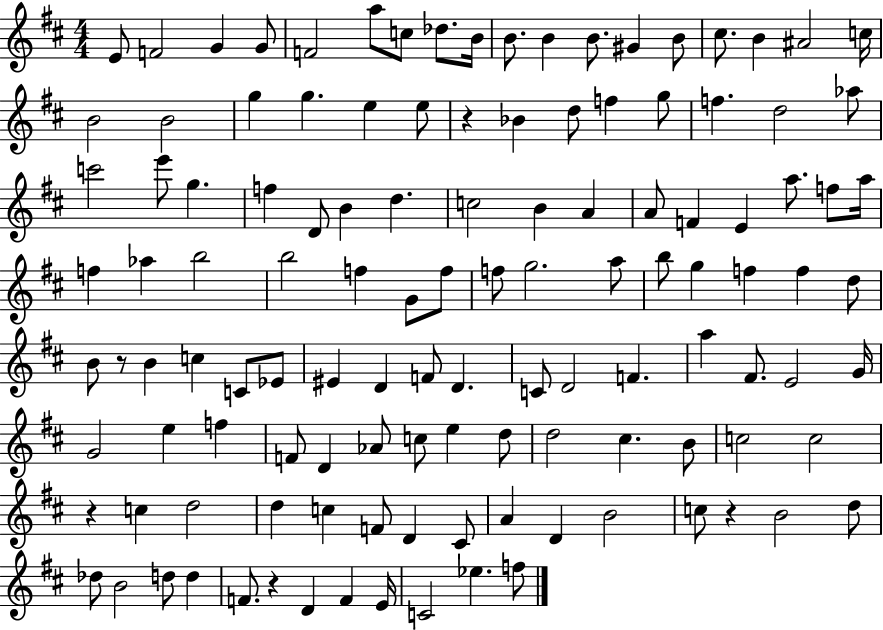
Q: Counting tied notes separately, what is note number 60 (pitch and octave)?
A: F5